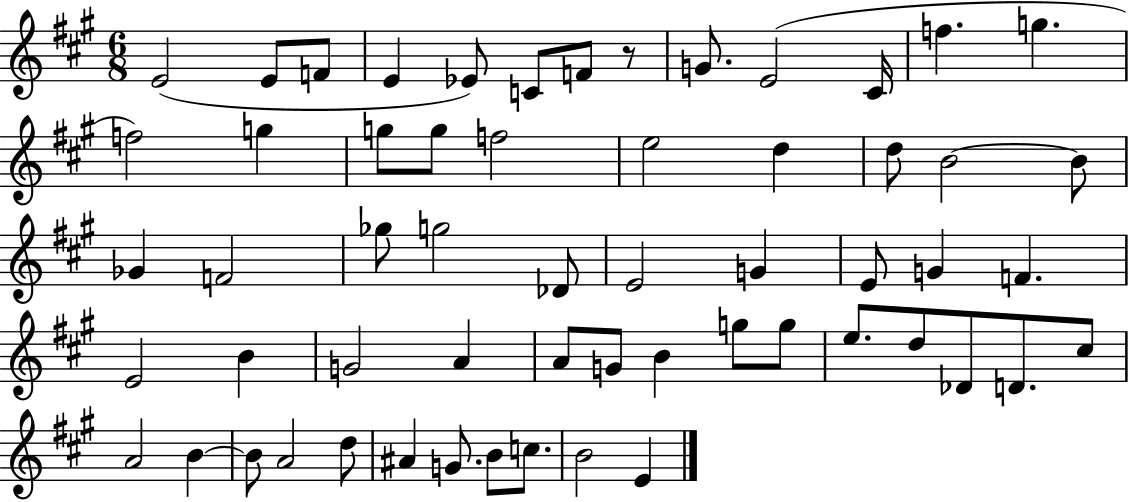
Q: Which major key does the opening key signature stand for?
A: A major